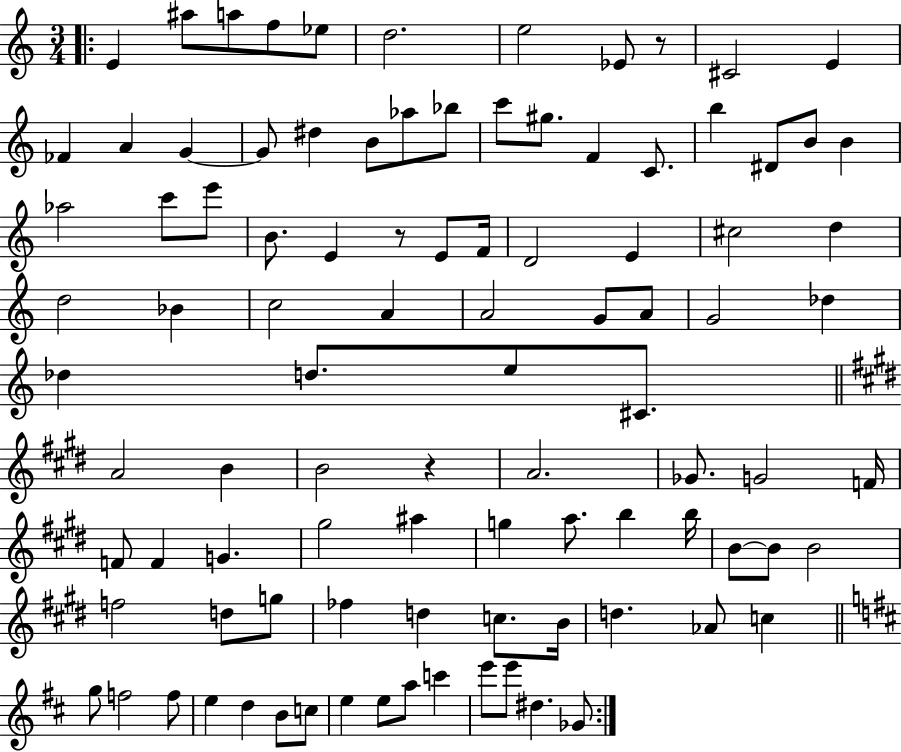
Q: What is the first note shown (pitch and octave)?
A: E4